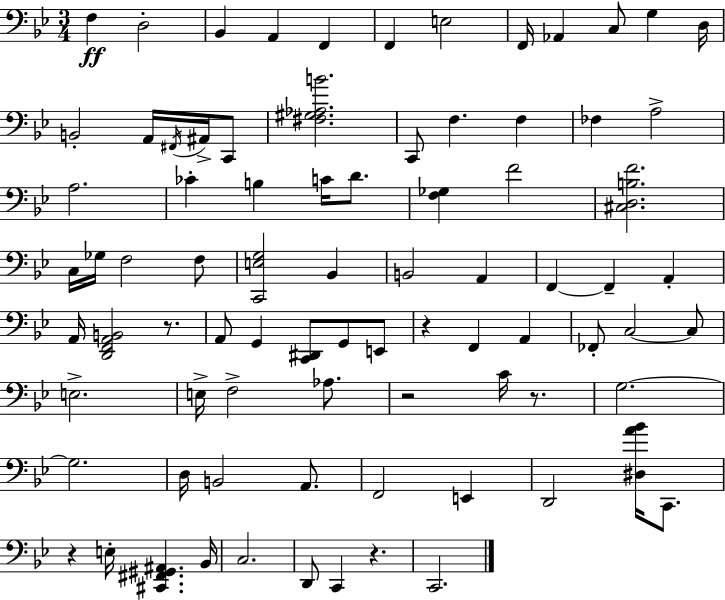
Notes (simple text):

F3/q D3/h Bb2/q A2/q F2/q F2/q E3/h F2/s Ab2/q C3/e G3/q D3/s B2/h A2/s {F#2/s} A#2/s C2/e [F#3,G#3,Ab3,B4]/h. C2/e F3/q. F3/q Fb3/q A3/h A3/h. Cb4/q B3/q C4/s D4/e. [F3,Gb3]/q F4/h [C#3,D3,B3,F4]/h. C3/s Gb3/s F3/h F3/e [C2,E3,G3]/h Bb2/q B2/h A2/q F2/q F2/q A2/q A2/s [D2,F2,A2,B2]/h R/e. A2/e G2/q [C2,D#2]/e G2/e E2/e R/q F2/q A2/q Fb2/e C3/h C3/e E3/h. E3/s F3/h Ab3/e. R/h C4/s R/e. G3/h. G3/h. D3/s B2/h A2/e. F2/h E2/q D2/h [D#3,A4,Bb4]/s C2/e. R/q E3/s [C#2,F#2,G#2,A#2]/q. Bb2/s C3/h. D2/e C2/q R/q. C2/h.